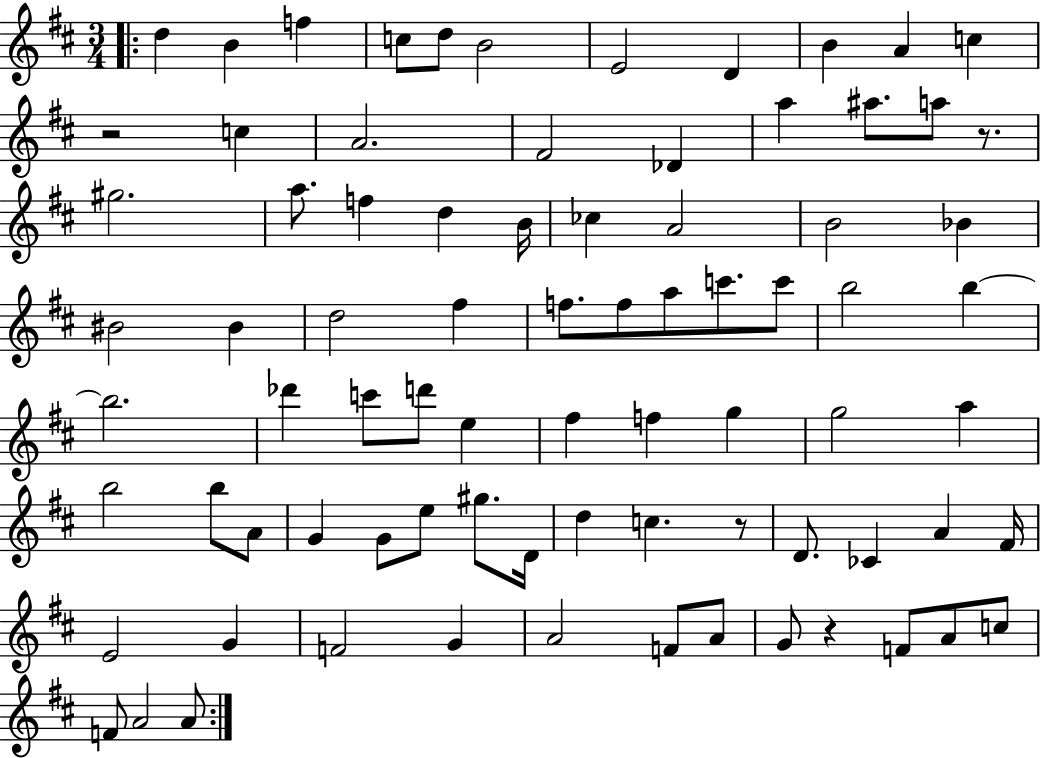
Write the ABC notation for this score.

X:1
T:
M:3/4
L:1/8
K:D
|: d2 B2 =f2 | =c d B4 | E4 D2 | B2 A2 =c2 |
z4 =c2 | A6 | F4 _D2 | a2 ^a3/2 =a z3/2 |
^g6 | a3/2 =f2 d2 B/2 | _c2 A4 | B4 _B2 |
^B4 ^B2 | d4 f2 | =f3/2 =f a =c'3/2 =c' | b4 b2- |
b6 | _d'2 =c' =d' e2 | f2 =f2 g2 | g4 a2 |
b4 b A | G2 G e ^g3/2 D/2 | d2 =c3 z | D3/2 _C2 A2 F/2 |
E4 G2 | =F4 G2 | A4 =F A | G z2 =F A =c |
=F A4 A :|